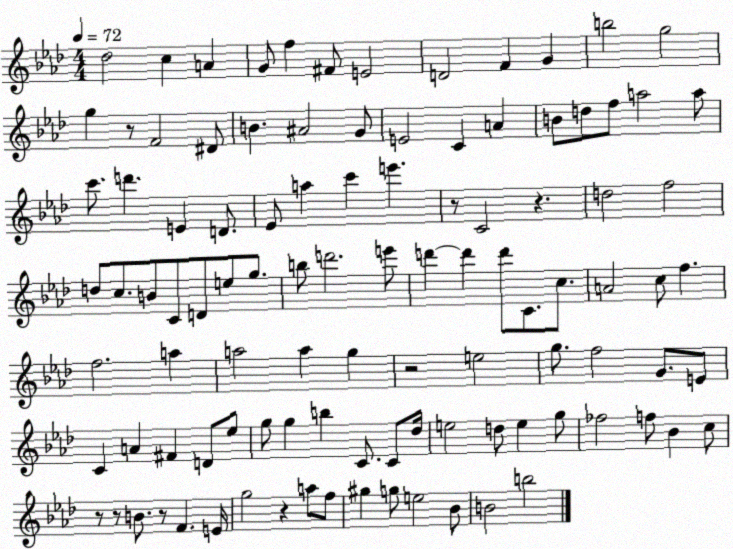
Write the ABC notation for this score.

X:1
T:
M:4/4
L:1/8
Q:1/4=72
K:Ab
d4 c2 =A2 | G f2 ^F =E4 | =D4 F2 G2 | =b4 g4 |
g2 z F4 ^D | =B3 ^A4 G | =E4 C2 =A2 | =B =d f =a4 =a |
c'3/2 =d'3 =E2 =D3/2 | E =a2 c'2 =e'3 | z C4 z3 | =d4 f4 |
=d c3/2 =B C =D =e g3/2 | =b =d'6 =e' | =d'2- =d'2 =d' C3/2 c3/2 | =A4 c f3 |
f6 =a2 | =a4 =a2 g2 | z4 =e4 | g3/2 f4 G3/2 =E |
C2 =A2 ^F2 =D e | g g2 =b2 C3/2 C d/2 | =e4 =d =e2 g | _f4 =f B2 c |
z z =B3/2 z F3 =E/2 | g4 z2 =a f | ^g2 =g =e4 B | =B4 =b4 |]